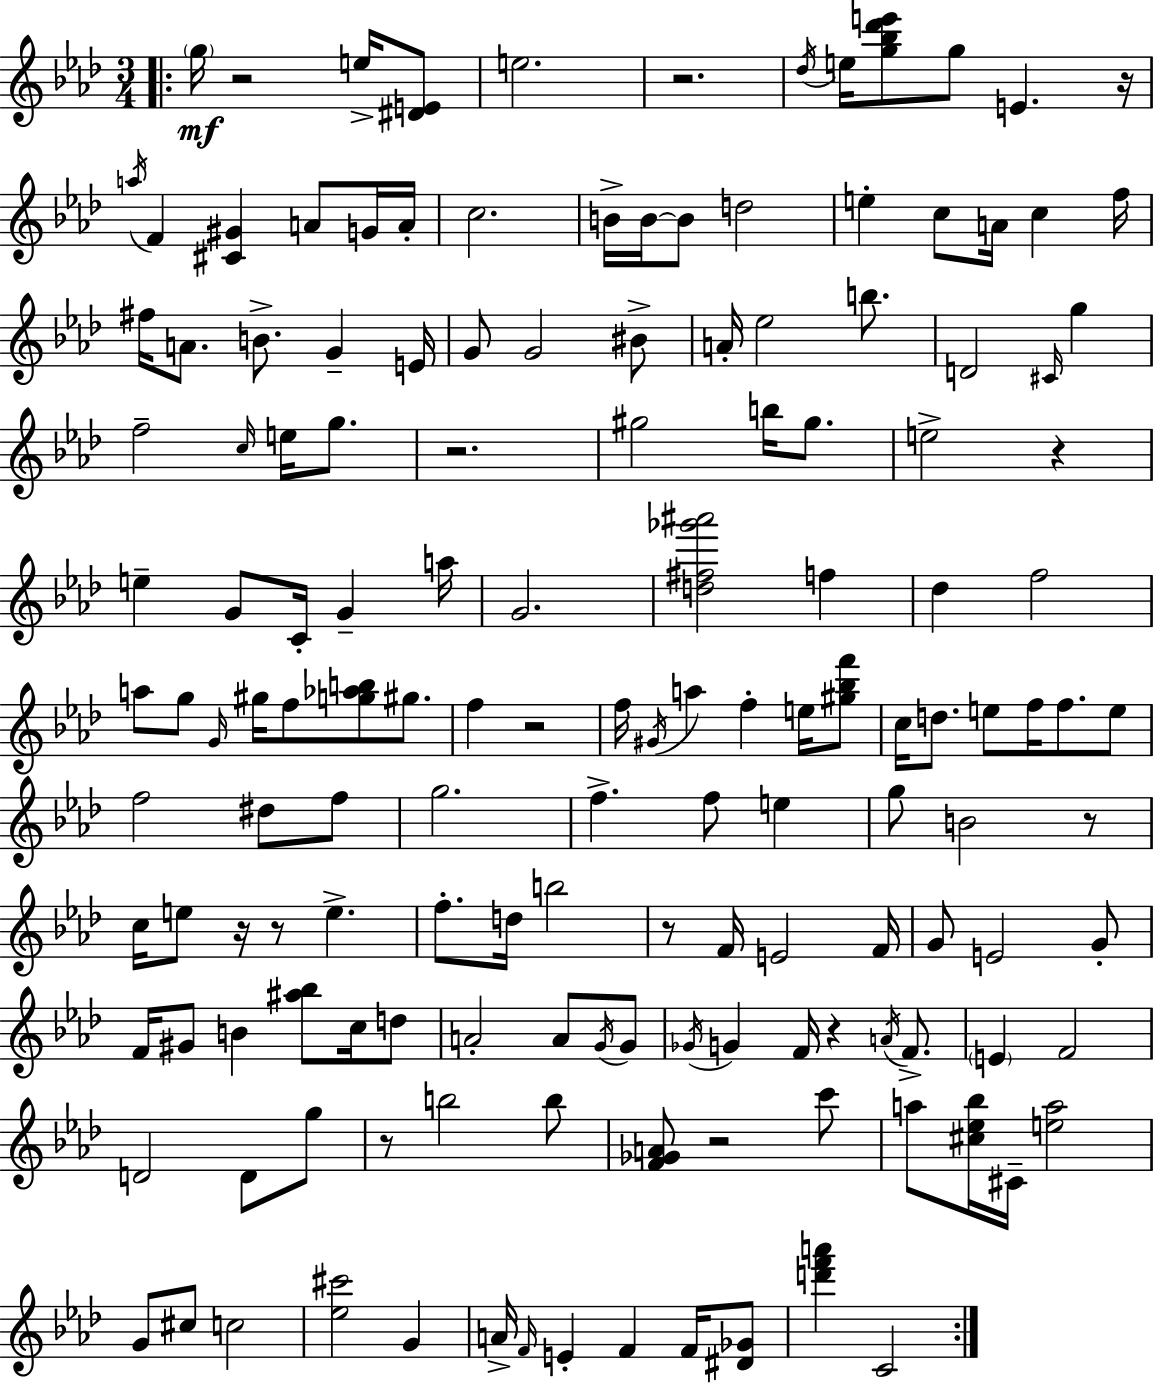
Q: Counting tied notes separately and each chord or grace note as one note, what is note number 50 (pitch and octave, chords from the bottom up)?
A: C4